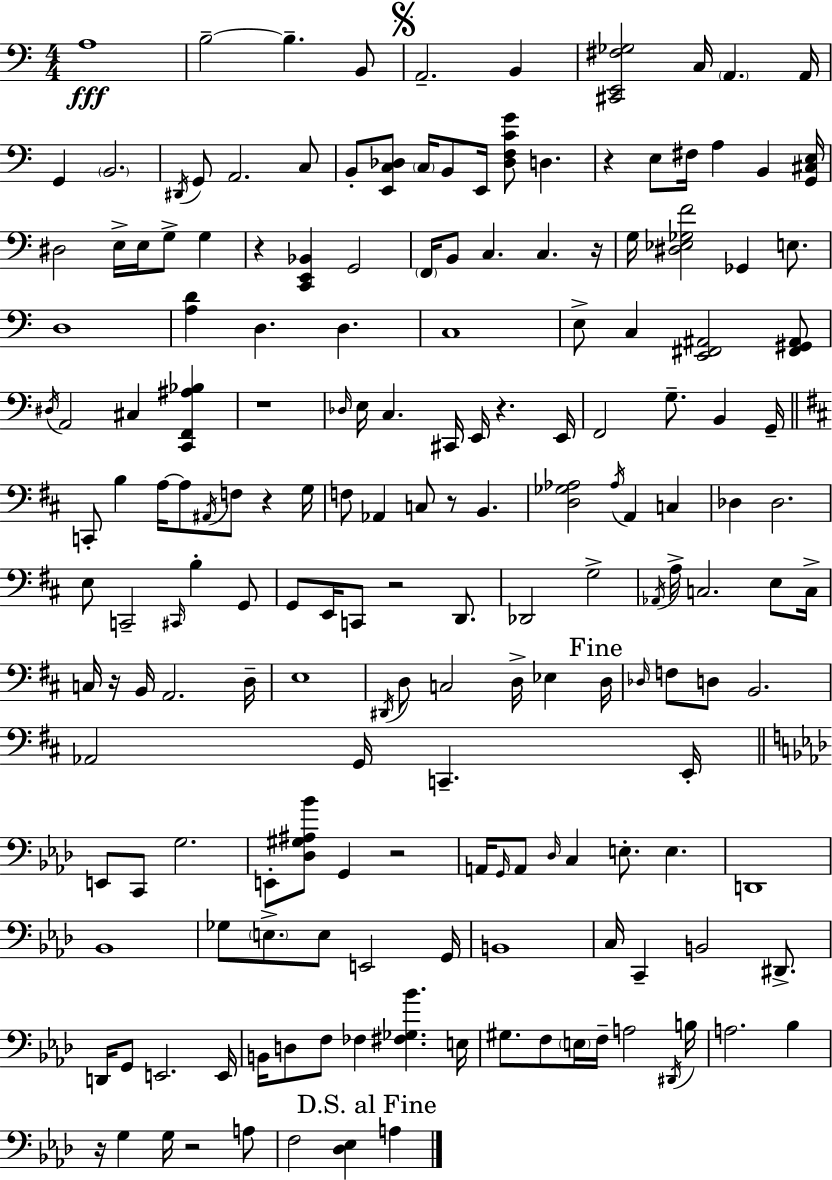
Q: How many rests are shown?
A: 12